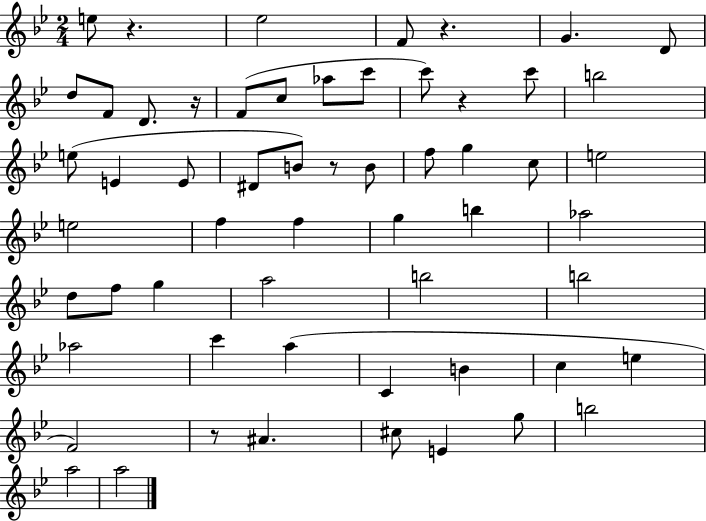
E5/e R/q. Eb5/h F4/e R/q. G4/q. D4/e D5/e F4/e D4/e. R/s F4/e C5/e Ab5/e C6/e C6/e R/q C6/e B5/h E5/e E4/q E4/e D#4/e B4/e R/e B4/e F5/e G5/q C5/e E5/h E5/h F5/q F5/q G5/q B5/q Ab5/h D5/e F5/e G5/q A5/h B5/h B5/h Ab5/h C6/q A5/q C4/q B4/q C5/q E5/q F4/h R/e A#4/q. C#5/e E4/q G5/e B5/h A5/h A5/h